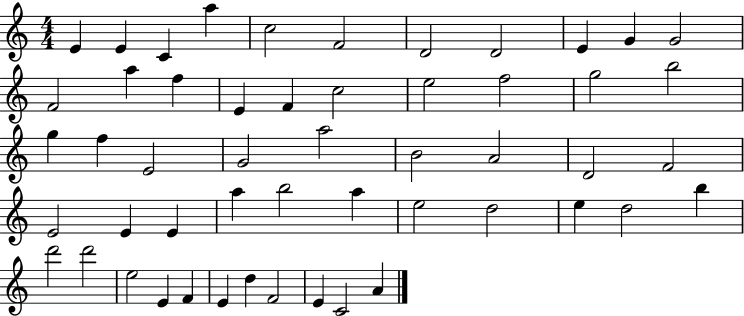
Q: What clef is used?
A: treble